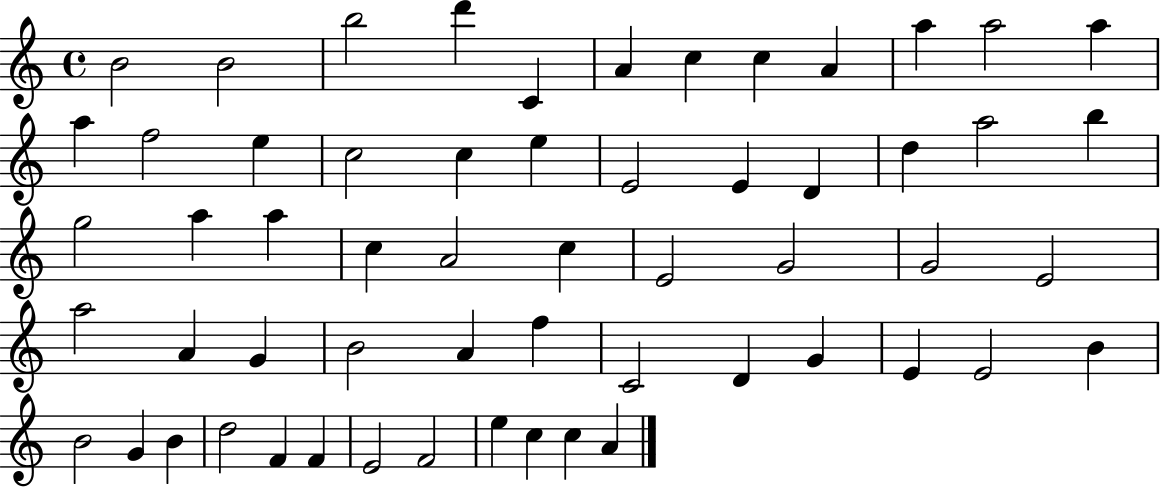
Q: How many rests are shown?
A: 0